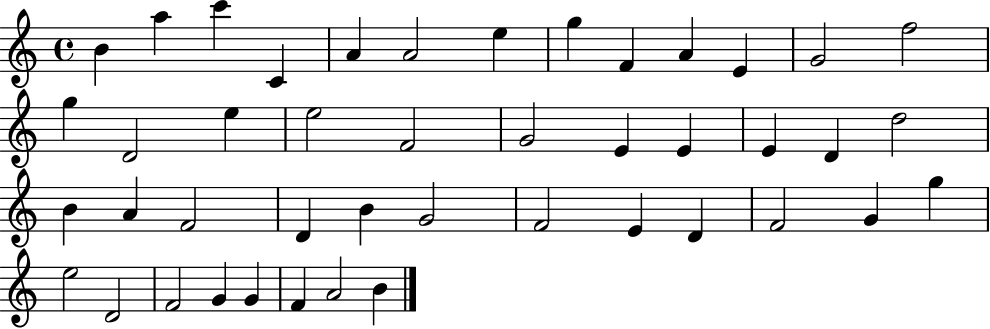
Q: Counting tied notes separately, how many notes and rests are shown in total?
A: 44